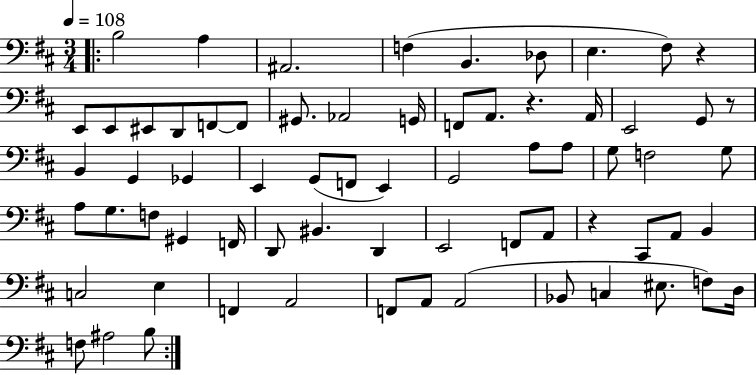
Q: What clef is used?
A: bass